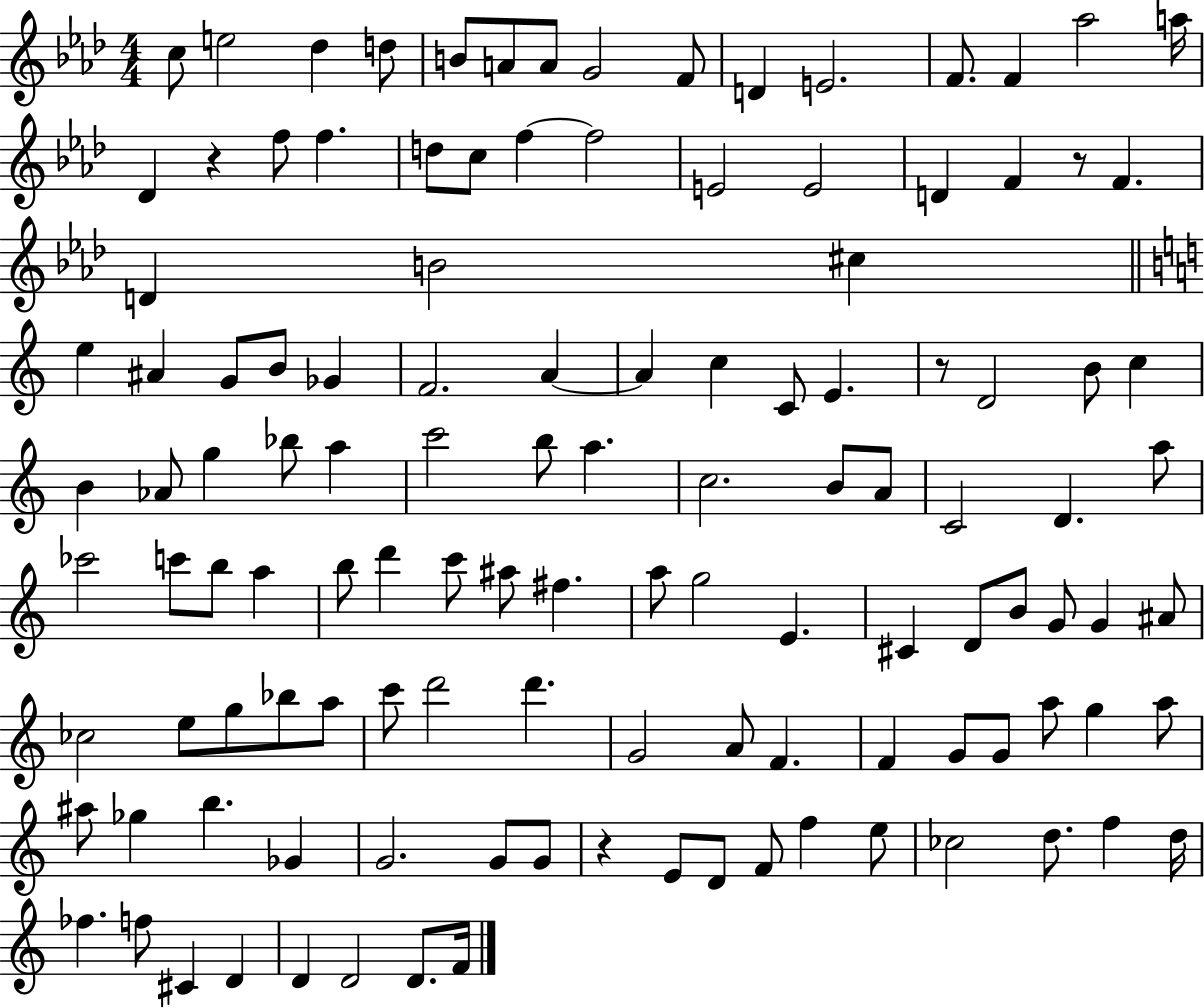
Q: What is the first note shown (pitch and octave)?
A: C5